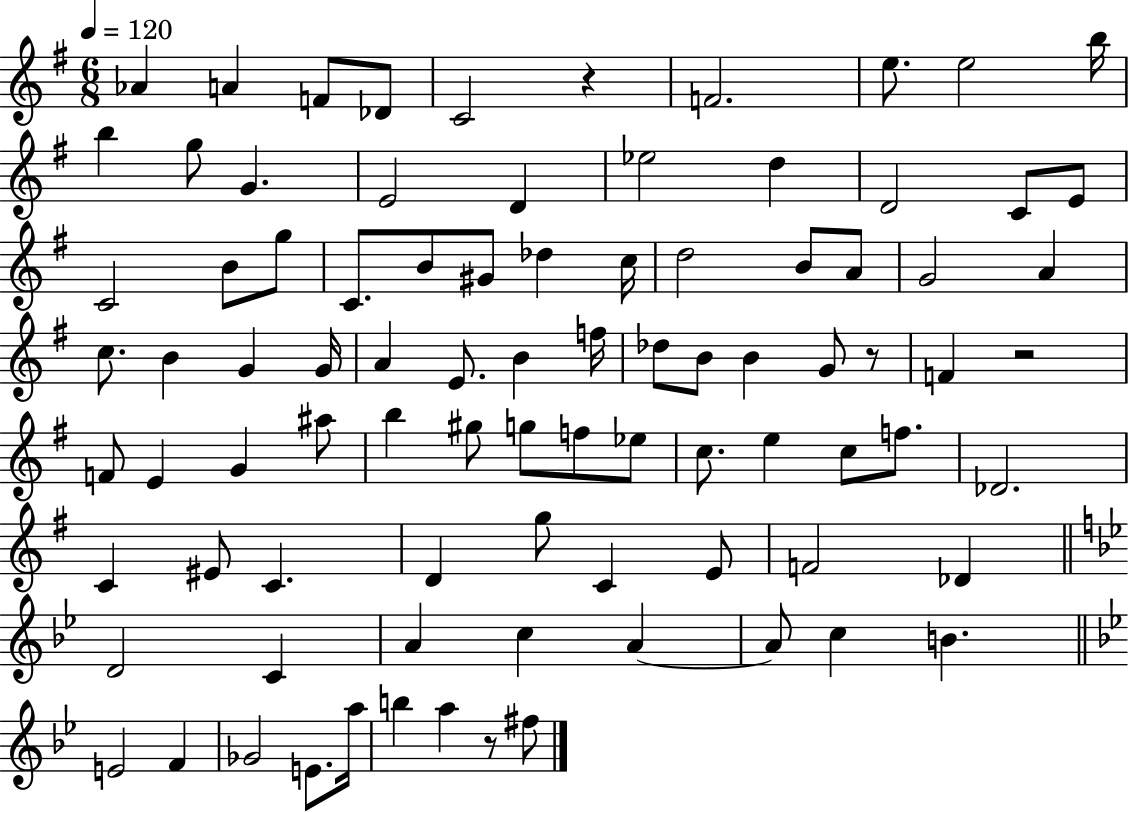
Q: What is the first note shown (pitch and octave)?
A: Ab4